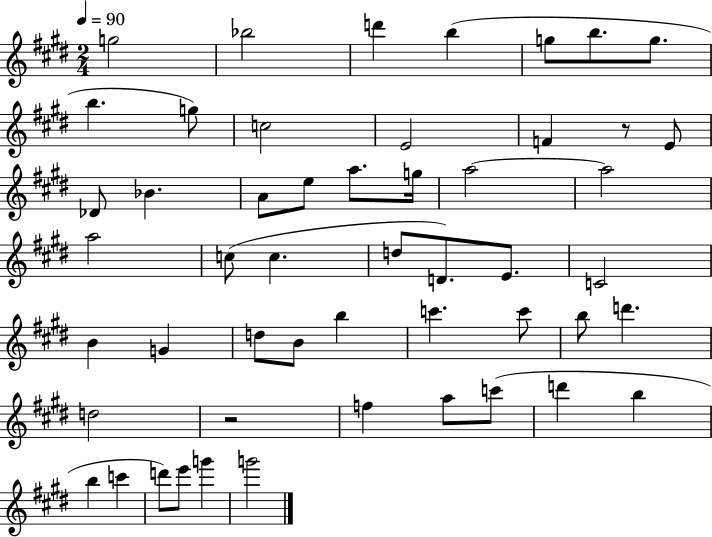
X:1
T:
M:2/4
L:1/8
Q:1/4=90
K:E
=g4 | _b4 | =d'2 (b2 | =g b3/2 =g3/2 |
b3 =g) | =c4 | E4 | =F2 z E |
_D _B3 | A e a3/2 =g/2 | a4- | a4 |
a4 | (=c =c3 | =d =D3/2) E3/2 | =C4 |
B2 =G2 | =d B b2 | =c'3 =c' | b =d'3 |
=d4 | z4 | =f2 a (=c' | =d'2 b2 |
b2 =c'2 | =d') e' =g'2 | =g'4 |]